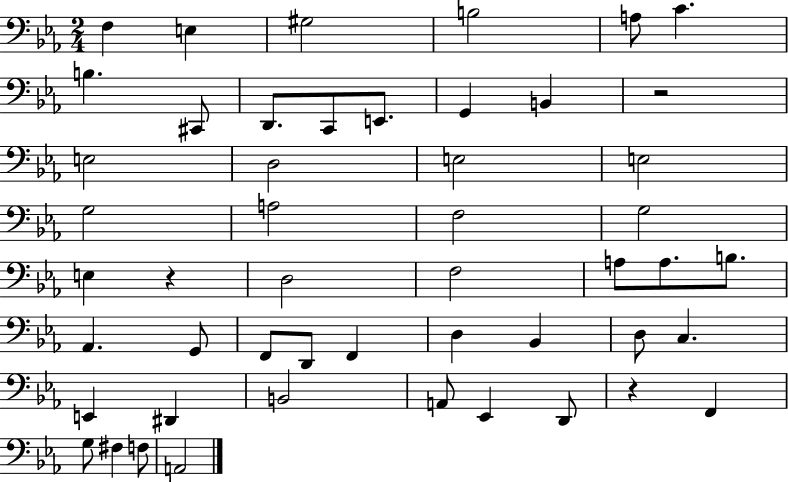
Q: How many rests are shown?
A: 3